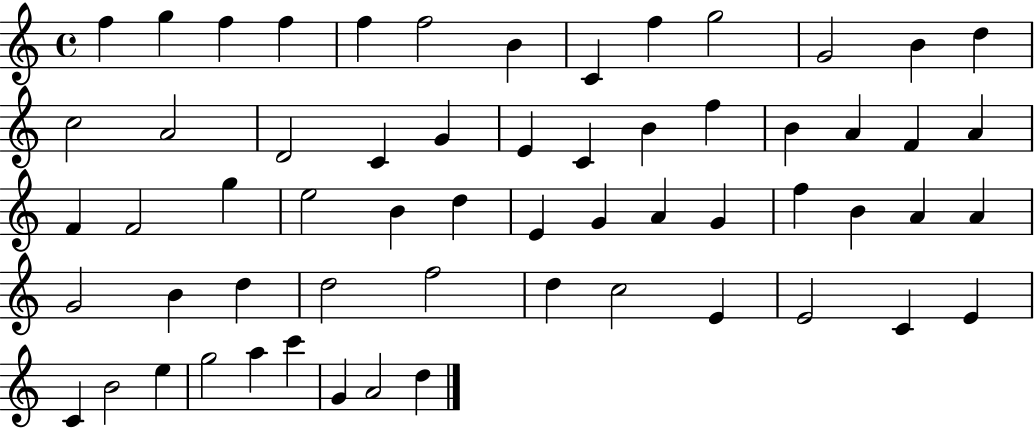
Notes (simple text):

F5/q G5/q F5/q F5/q F5/q F5/h B4/q C4/q F5/q G5/h G4/h B4/q D5/q C5/h A4/h D4/h C4/q G4/q E4/q C4/q B4/q F5/q B4/q A4/q F4/q A4/q F4/q F4/h G5/q E5/h B4/q D5/q E4/q G4/q A4/q G4/q F5/q B4/q A4/q A4/q G4/h B4/q D5/q D5/h F5/h D5/q C5/h E4/q E4/h C4/q E4/q C4/q B4/h E5/q G5/h A5/q C6/q G4/q A4/h D5/q